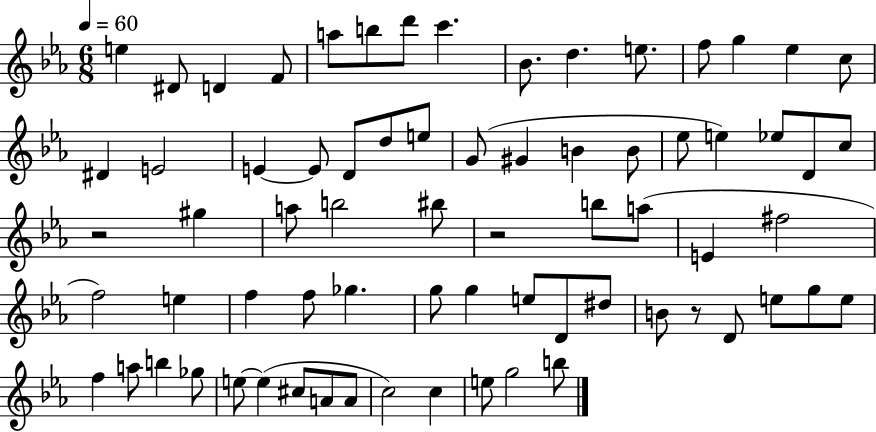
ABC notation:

X:1
T:
M:6/8
L:1/8
Q:1/4=60
K:Eb
=e2 ^D =D2 F | =a =b d' c'3 | B3/2 d3 =e3/2 | f g2 e2 c |
^D2 =E4 | =E2- =E D d =e | (G ^G2 =B2 =B | e =e2) _e D c |
z4 ^g2 | =a =b4 ^b | z4 =b (=a | =E2 ^f4 |
f4) =e2 | f2 f _g3 | g g2 =e D ^d | =B z D =e g =e |
f2 =a =b2 _g | =e- (=e2 ^c =A =A | c4) c2 | =e g4 =b |]